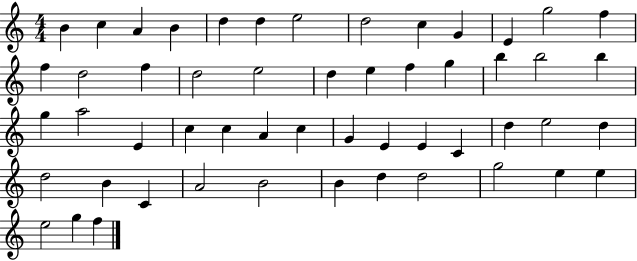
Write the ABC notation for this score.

X:1
T:
M:4/4
L:1/8
K:C
B2 c2 A2 B2 | d2 d2 e4 | d4 c2 G2 | E2 g4 f2 |
f2 d4 f2 | d4 e4 | d2 e2 f2 g2 | b2 b4 b2 |
g2 a4 E2 | c2 c2 A2 c2 | G2 E2 E2 C2 | d2 e4 d2 |
d4 B2 C2 | A4 B4 | B2 d2 d4 | g4 e2 e2 |
e4 g2 f2 |]